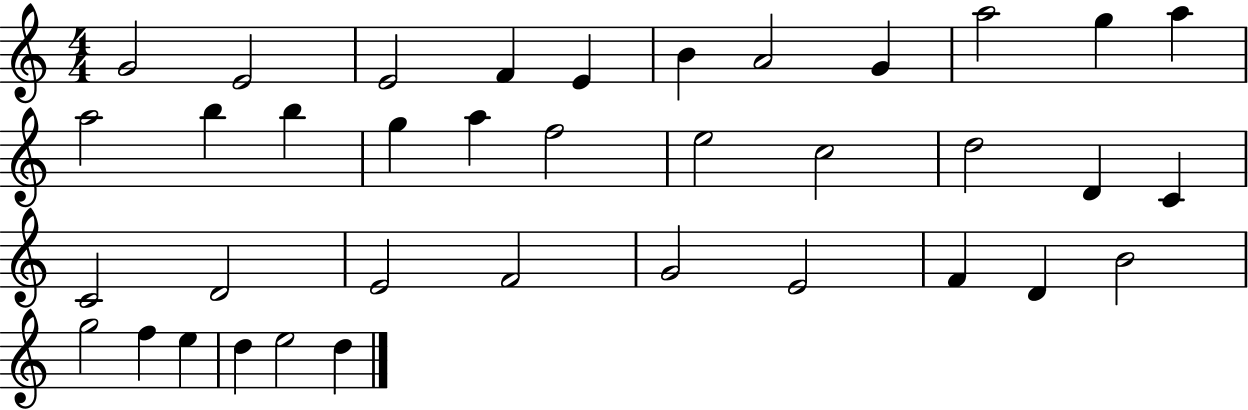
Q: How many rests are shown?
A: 0